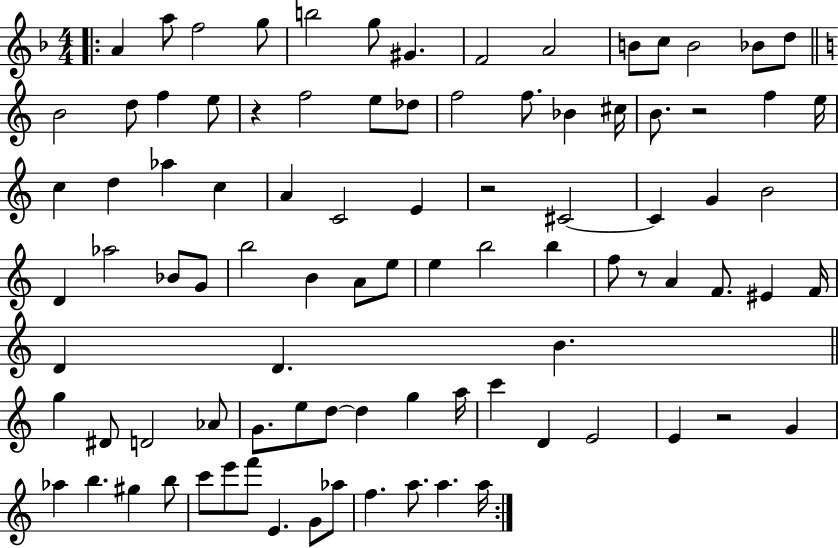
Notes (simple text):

A4/q A5/e F5/h G5/e B5/h G5/e G#4/q. F4/h A4/h B4/e C5/e B4/h Bb4/e D5/e B4/h D5/e F5/q E5/e R/q F5/h E5/e Db5/e F5/h F5/e. Bb4/q C#5/s B4/e. R/h F5/q E5/s C5/q D5/q Ab5/q C5/q A4/q C4/h E4/q R/h C#4/h C#4/q G4/q B4/h D4/q Ab5/h Bb4/e G4/e B5/h B4/q A4/e E5/e E5/q B5/h B5/q F5/e R/e A4/q F4/e. E#4/q F4/s D4/q D4/q. B4/q. G5/q D#4/e D4/h Ab4/e G4/e. E5/e D5/e D5/q G5/q A5/s C6/q D4/q E4/h E4/q R/h G4/q Ab5/q B5/q. G#5/q B5/e C6/e E6/e F6/e E4/q. G4/e Ab5/e F5/q. A5/e. A5/q. A5/s